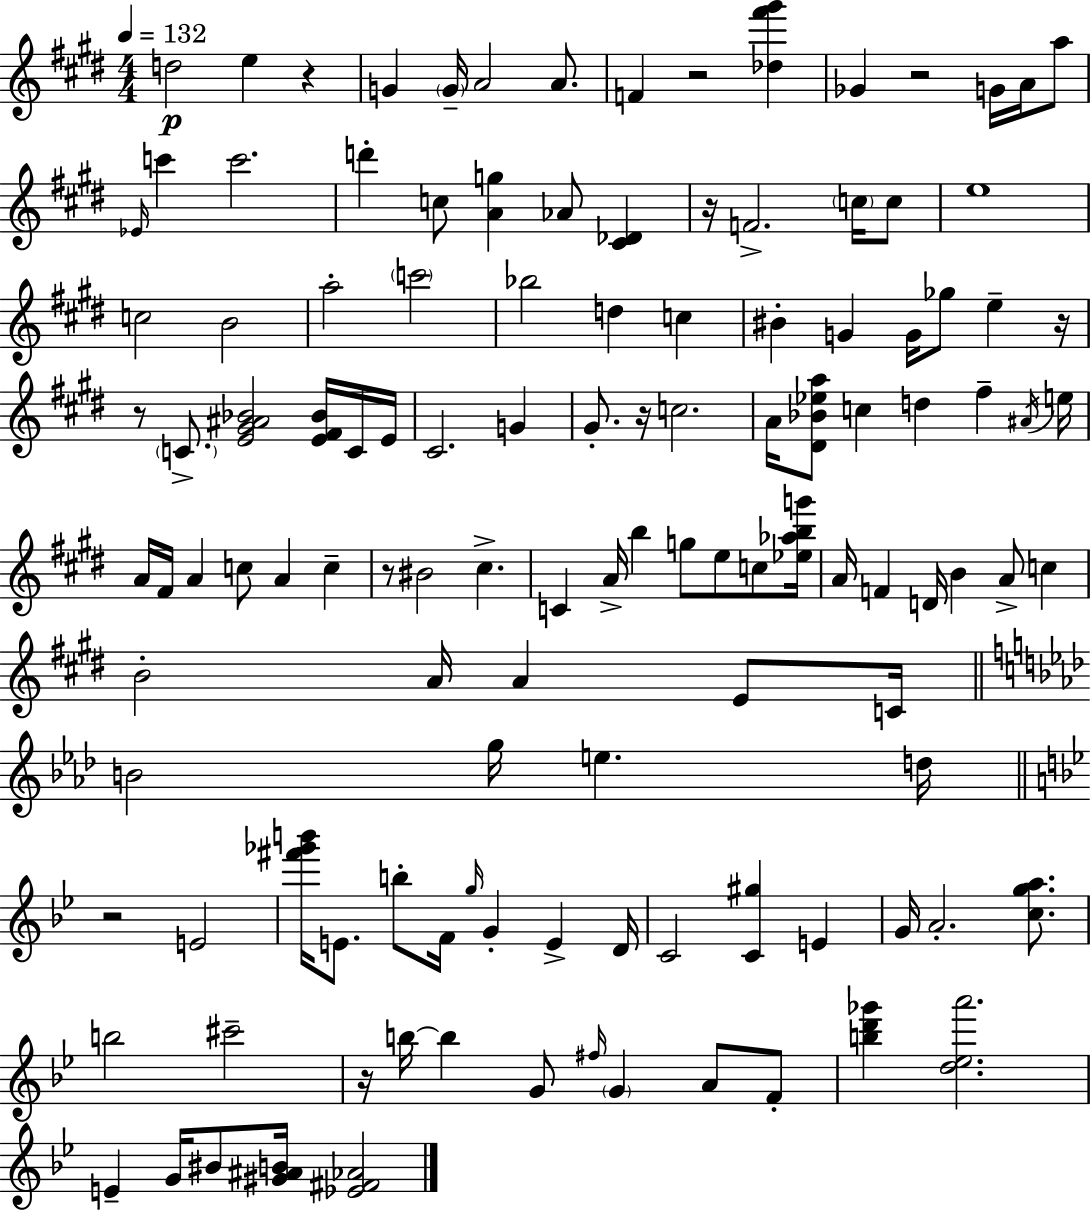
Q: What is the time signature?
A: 4/4